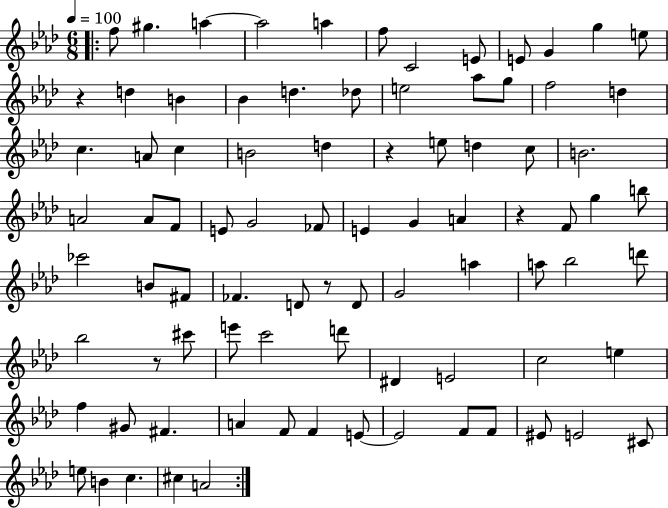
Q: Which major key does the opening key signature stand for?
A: Ab major